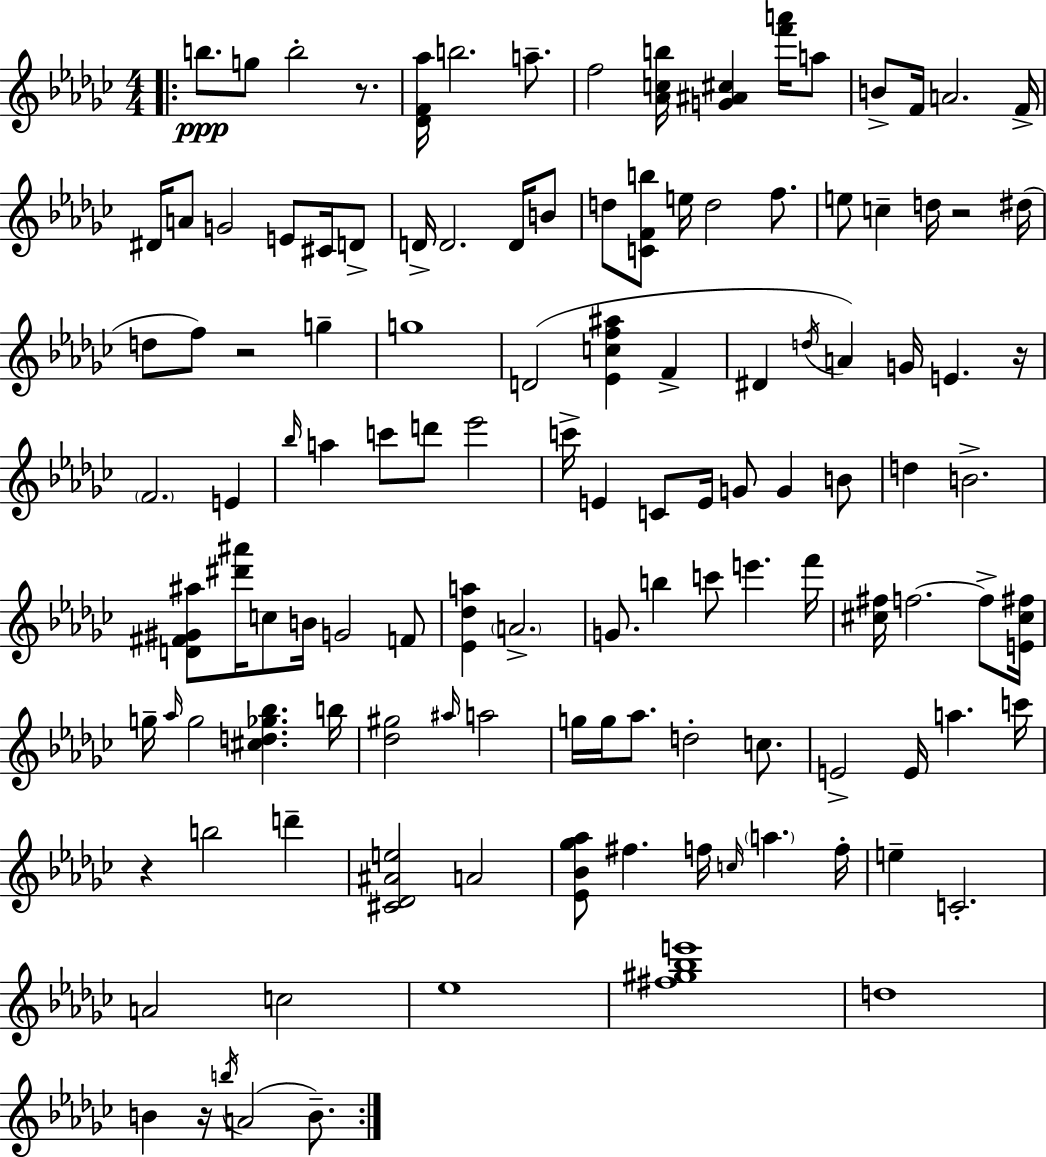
{
  \clef treble
  \numericTimeSignature
  \time 4/4
  \key ees \minor
  \repeat volta 2 { \bar ".|:" b''8.\ppp g''8 b''2-. r8. | <des' f' aes''>16 b''2. a''8.-- | f''2 <aes' c'' b''>16 <g' ais' cis''>4 <f''' a'''>16 a''8 | b'8-> f'16 a'2. f'16-> | \break dis'16 a'8 g'2 e'8 cis'16 d'8-> | d'16-> d'2. d'16 b'8 | d''8 <c' f' b''>8 e''16 d''2 f''8. | e''8 c''4-- d''16 r2 dis''16( | \break d''8 f''8) r2 g''4-- | g''1 | d'2( <ees' c'' f'' ais''>4 f'4-> | dis'4 \acciaccatura { d''16 } a'4) g'16 e'4. r16 | \break \parenthesize f'2. e'4 | \grace { bes''16 } a''4 c'''8 d'''8 ees'''2 | c'''16-> e'4 c'8 e'16 g'8 g'4 b'8 | d''4 b'2.-> | \break <d' fis' gis' ais''>8 <dis''' ais'''>16 c''8 b'16 g'2 f'8 | <ees' des'' a''>4 \parenthesize a'2.-> | g'8. b''4 c'''8 e'''4. f'''16 | <cis'' fis''>16 f''2.~ f''8-> <e' cis'' fis''>16 | \break g''16-- \grace { aes''16 } g''2 <cis'' d'' ges'' bes''>4. b''16 | <des'' gis''>2 \grace { ais''16 } a''2 | g''16 g''16 aes''8. d''2-. c''8. | e'2-> e'16 a''4. c'''16 | \break r4 b''2 d'''4-- | <cis' des' ais' e''>2 a'2 | <ees' bes' ges'' aes''>8 fis''4. f''16 \grace { c''16 } \parenthesize a''4. f''16-. | e''4-- c'2.-. | \break a'2 c''2 | ees''1 | <fis'' gis'' bes'' e'''>1 | d''1 | \break b'4 r16 \acciaccatura { b''16 }( a'2 b'8.--) | }
}